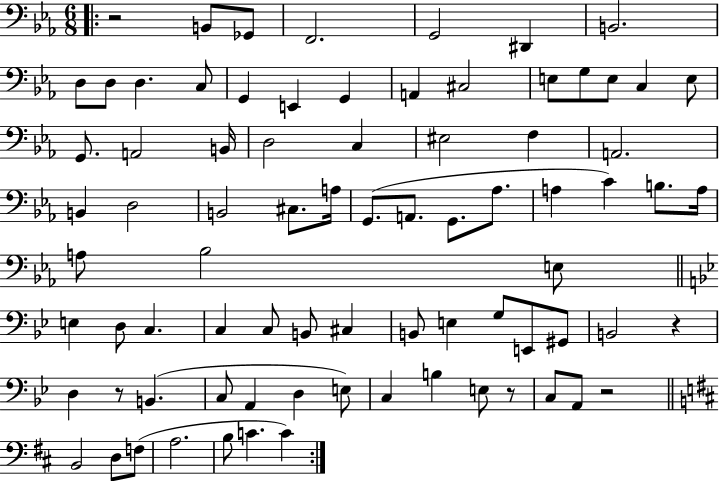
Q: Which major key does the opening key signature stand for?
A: Eb major